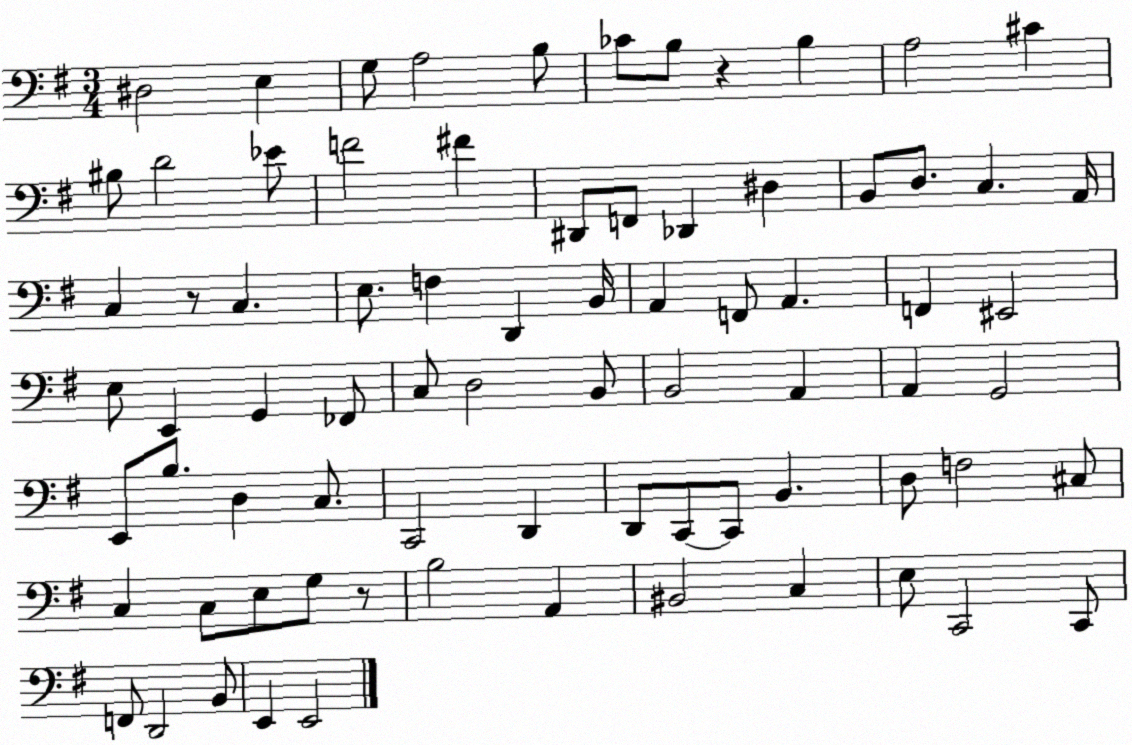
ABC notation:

X:1
T:
M:3/4
L:1/8
K:G clef=bass
^D,4 E,2 | G, A,4 B, | _C B, z2 B,2 | A,4 ^C2 |
^B, D4 _E | =F4 ^F2 | ^D,, =F,, _D,,2 ^D,2 | B,, D,3/2 C,3 A,,/2 |
C,2 z C,3 | E,3/2 =F,2 D,,2 B,,/2 | A,,2 =F,, A,,3 | =F,,2 ^E,,4 |
E, E,,2 G,,2 _F,, | C, D,4 B,, | B,,4 A,,2 | A,,2 G,,4 |
E,, B,3/2 D,2 C,3/2 | C,,4 D,,2 | D,, C,,- C,, B,,3 | D, =F,4 ^C, |
C,2 C, E, G, z | B,4 A,,2 | ^B,,4 C,2 | E, C,,4 C,, |
=F,, D,,4 B,, | E,,2 E,,4 |]